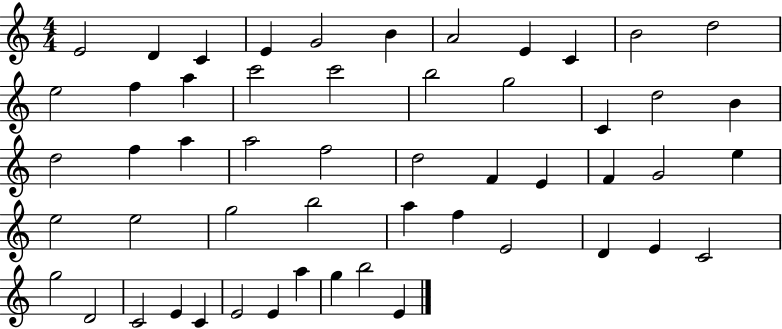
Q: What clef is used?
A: treble